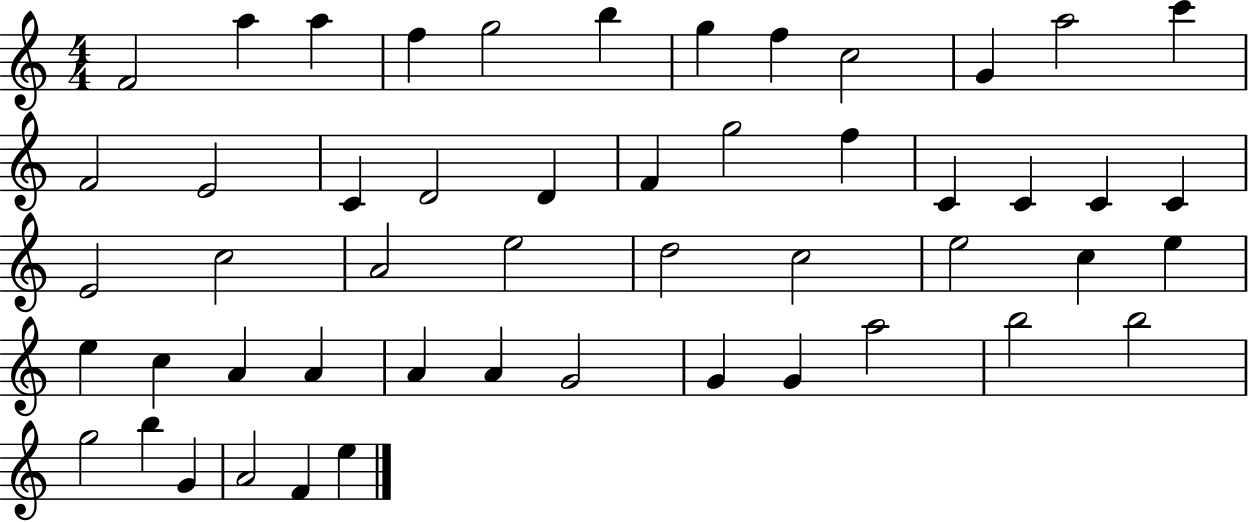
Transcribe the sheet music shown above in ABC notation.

X:1
T:
M:4/4
L:1/8
K:C
F4 a2 a2 | f2 g4 b2 | g2 f2 c4 | G2 a4 c'2 |
F4 E4 | C2 D4 D2 | F2 g4 f2 | C2 C2 C2 C2 |
E4 c4 | A4 e4 | d4 c4 | e4 c2 e2 |
e2 c2 A2 A2 | A2 A2 G4 | G2 G2 a4 | b4 b4 |
g4 b2 G2 | A4 F2 e2 |]